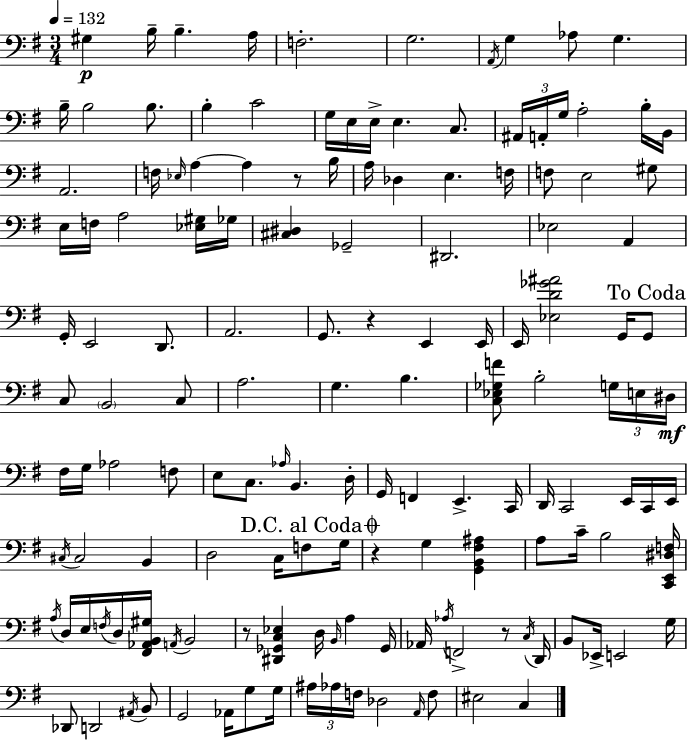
{
  \clef bass
  \numericTimeSignature
  \time 3/4
  \key g \major
  \tempo 4 = 132
  gis4\p b16-- b4.-- a16 | f2.-. | g2. | \acciaccatura { a,16 } g4 aes8 g4. | \break b16-- b2 b8. | b4-. c'2 | g16 e16 e16-> e4. c8. | \tuplet 3/2 { ais,16 a,16-. g16 } a2-. b16-. b,16 | \break a,2. | f16 \grace { ees16 } a4~ a4 r8 b16 | a16 des4 e4. f16 | f8 e2 gis8 | \break e16 f16 a2 <ees gis>16 ges16 | <cis dis>4 ges,2-- | dis,2. | ees2 a,4 | \break g,16-. e,2 d,8. | a,2. | g,8. r4 e,4 e,16 | e,16 <ees d' ges' ais'>2 g,16 g,8 | \break \once \override Score.RehearsalMark.break-visibility = #begin-of-line-invisible \once \override Score.RehearsalMark.self-alignment-X = #RIGHT \mark "To Coda" c8 \parenthesize b,2 c8 | a2. | g4. b4. | <c ees ges f'>8 b2-. \tuplet 3/2 { g16 e16 dis16\mf } | \break fis16 g16 aes2 f8 | e8 c8. \grace { aes16 } b,4. d16-. | g,16 f,4 e,4.-> c,16 | d,16 c,2 e,16 c,16 e,16 | \break \acciaccatura { cis16 } cis2 b,4 | d2 c16 f8 g16 | \once \override Score.RehearsalMark.break-visibility = #begin-of-line-invisible \once \override Score.RehearsalMark.self-alignment-X = #RIGHT \mark "D.C. al Coda" <>^\markup { \musicglyph "scripts.coda" } r4 g4 <g, b, fis ais>4 | a8 c'16-- b2 <c, e, dis f>16 | \break \acciaccatura { a16 } d16 e16 \acciaccatura { f16 } d16 <fis, aes, b, gis>16 \acciaccatura { a,16 } b,2 | r8 <dis, ges, c ees>4 d16 \grace { b,16 } a4 ges,16 | aes,16 \acciaccatura { aes16 } f,2-> r8 \acciaccatura { c16 } d,16 | b,8 ees,16-> e,2 g16 | \break des,8 d,2 \acciaccatura { ais,16 } b,8 | g,2 aes,16 g8 g16 | \tuplet 3/2 { ais16 aes16 f16 } des2 \grace { a,16 } f8 | eis2 c4 | \break \bar "|."
}